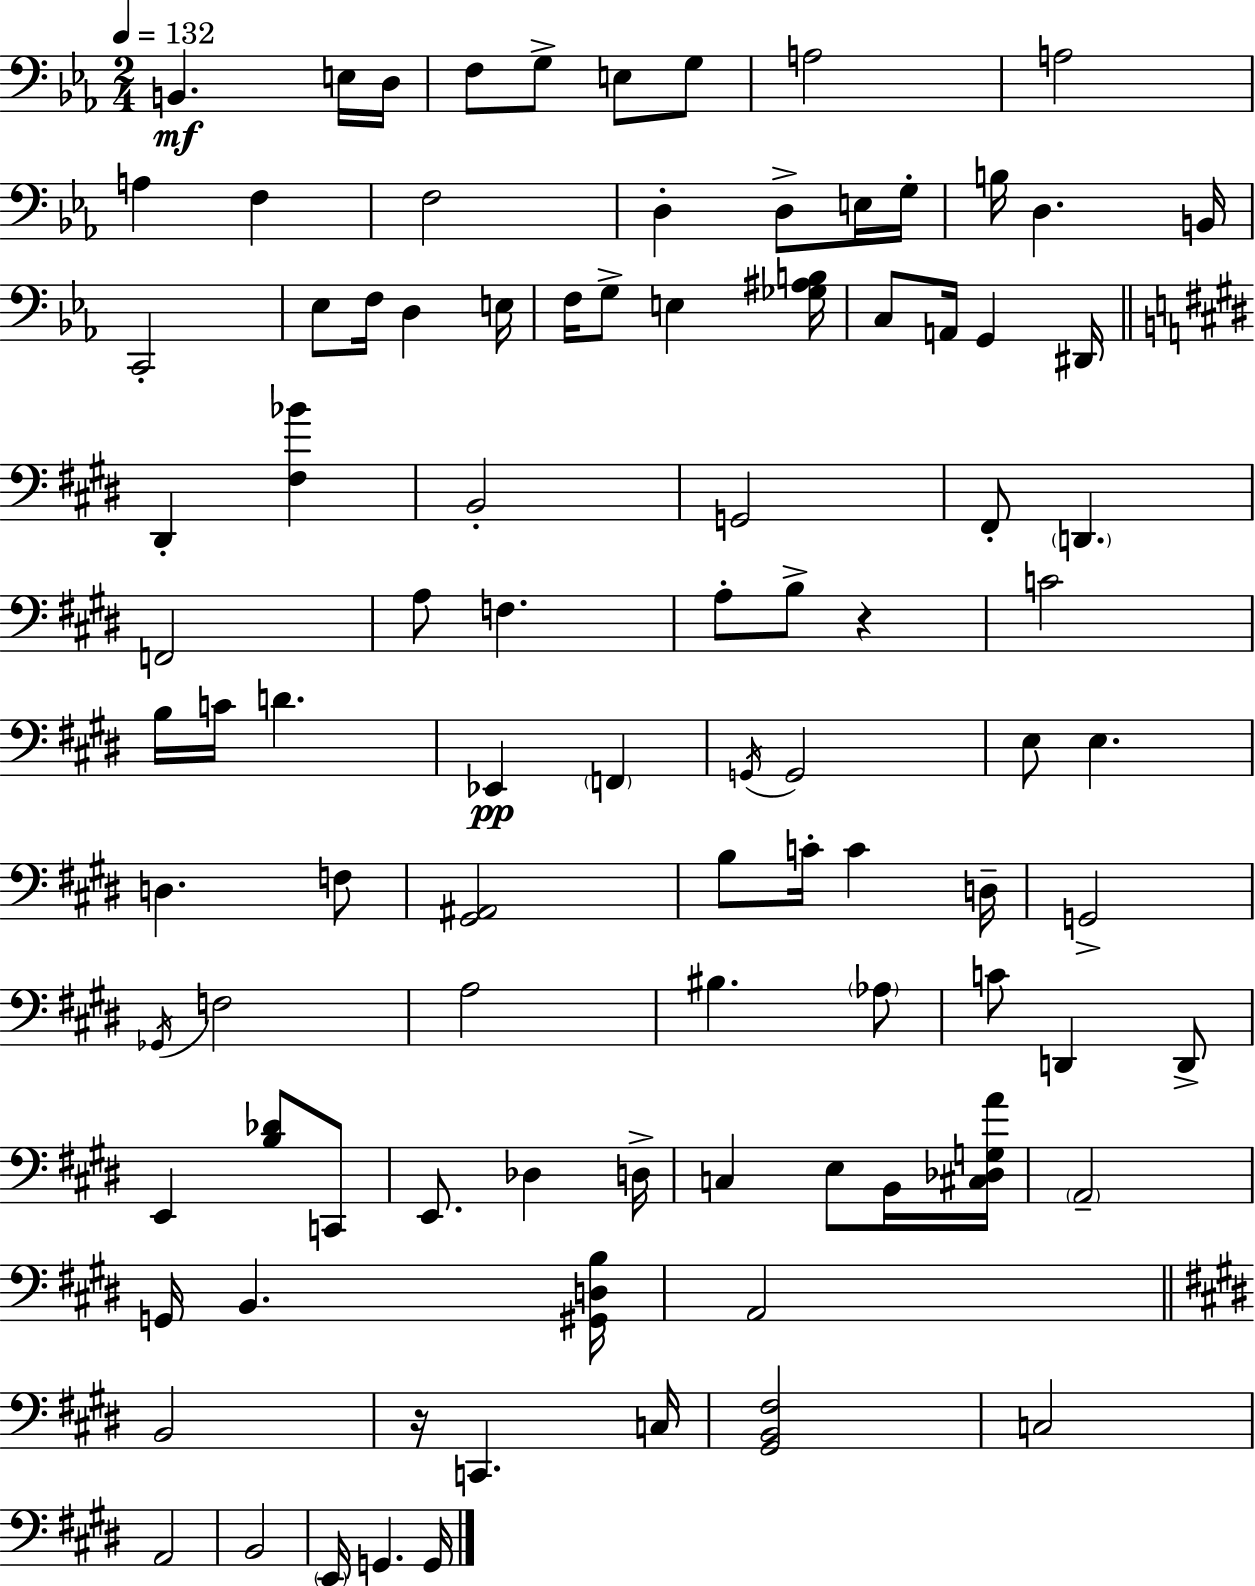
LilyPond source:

{
  \clef bass
  \numericTimeSignature
  \time 2/4
  \key c \minor
  \tempo 4 = 132
  b,4.\mf e16 d16 | f8 g8-> e8 g8 | a2 | a2 | \break a4 f4 | f2 | d4-. d8-> e16 g16-. | b16 d4. b,16 | \break c,2-. | ees8 f16 d4 e16 | f16 g8-> e4 <ges ais b>16 | c8 a,16 g,4 dis,16 | \break \bar "||" \break \key e \major dis,4-. <fis bes'>4 | b,2-. | g,2 | fis,8-. \parenthesize d,4. | \break f,2 | a8 f4. | a8-. b8-> r4 | c'2 | \break b16 c'16 d'4. | ees,4\pp \parenthesize f,4 | \acciaccatura { g,16 } g,2 | e8 e4. | \break d4. f8 | <gis, ais,>2 | b8 c'16-. c'4 d16-- | g,2-> | \break \acciaccatura { ges,16 } f2 | a2 | bis4. \parenthesize aes8 | c'8 d,4 d,8-> | \break e,4 <b des'>8 c,8 | e,8. des4 d16-> | c4 e8 b,16 <cis des g a'>16 | \parenthesize a,2-- | \break g,16 b,4. <gis, d b>16 | a,2 | \bar "||" \break \key e \major b,2 | r16 c,4. c16 | <gis, b, fis>2 | c2 | \break a,2 | b,2 | \parenthesize e,16 g,4. g,16 | \bar "|."
}